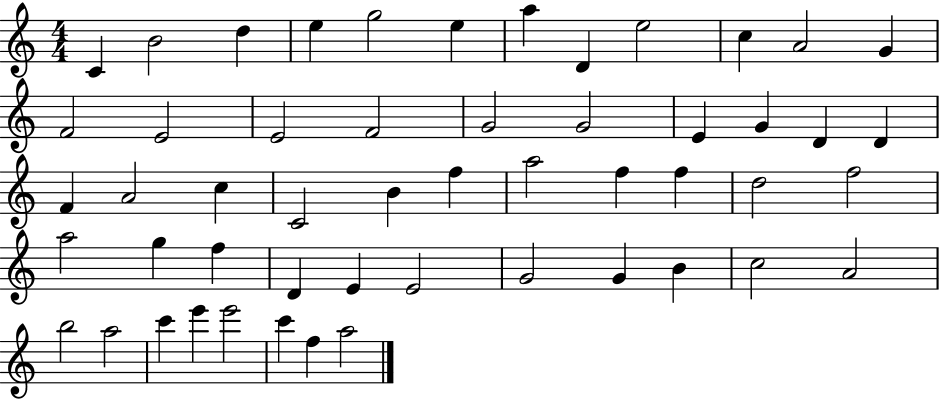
X:1
T:
M:4/4
L:1/8
K:C
C2 B4 d2 | e2 g4 e2 | a2 D2 e4 | c2 A4 G2 |
F4 E4 | E4 F4 | G4 G4 | E2 G2 D2 D2 |
F2 A4 c2 | C4 B2 f2 | a4 f2 f2 | d4 f4 |
a4 g2 f2 | D2 E2 E4 | G4 G2 B2 | c4 A4 |
b4 a4 | c'2 e'2 e'4 | c'2 f2 a4 |]